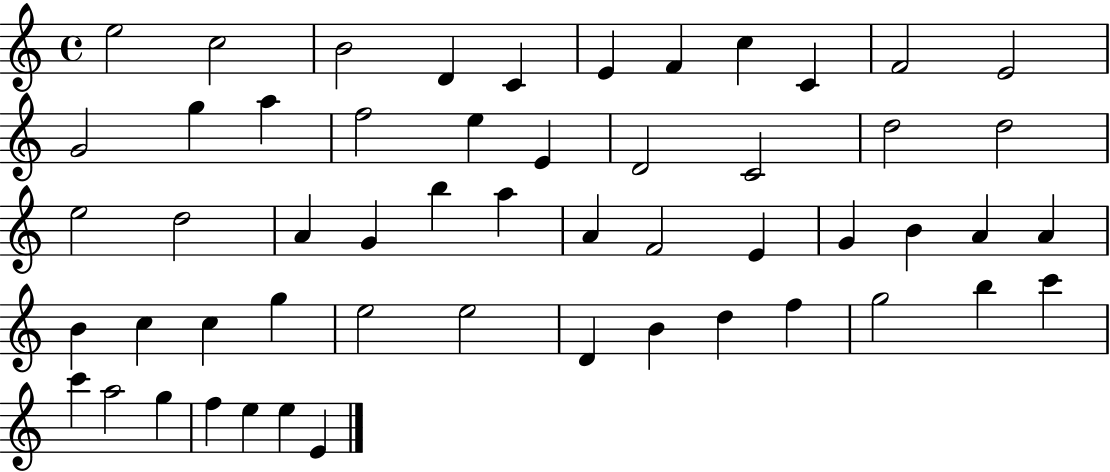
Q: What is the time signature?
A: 4/4